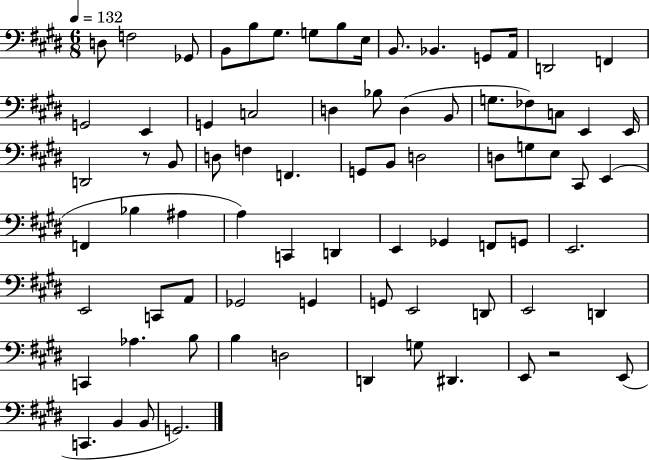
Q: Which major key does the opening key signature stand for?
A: E major